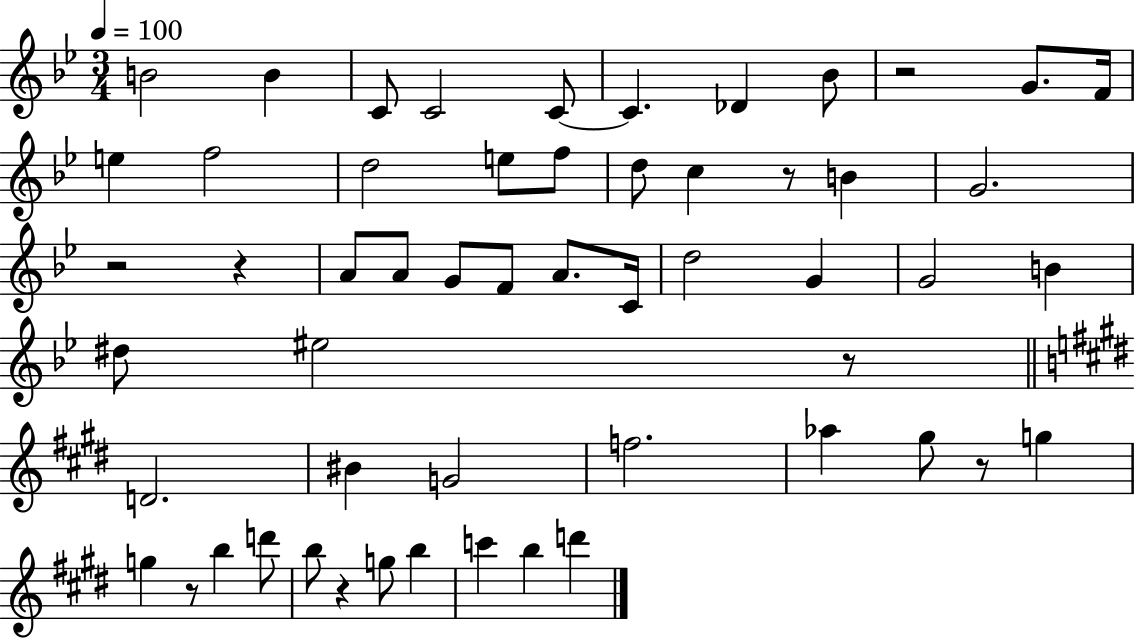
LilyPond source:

{
  \clef treble
  \numericTimeSignature
  \time 3/4
  \key bes \major
  \tempo 4 = 100
  b'2 b'4 | c'8 c'2 c'8~ | c'4. des'4 bes'8 | r2 g'8. f'16 | \break e''4 f''2 | d''2 e''8 f''8 | d''8 c''4 r8 b'4 | g'2. | \break r2 r4 | a'8 a'8 g'8 f'8 a'8. c'16 | d''2 g'4 | g'2 b'4 | \break dis''8 eis''2 r8 | \bar "||" \break \key e \major d'2. | bis'4 g'2 | f''2. | aes''4 gis''8 r8 g''4 | \break g''4 r8 b''4 d'''8 | b''8 r4 g''8 b''4 | c'''4 b''4 d'''4 | \bar "|."
}